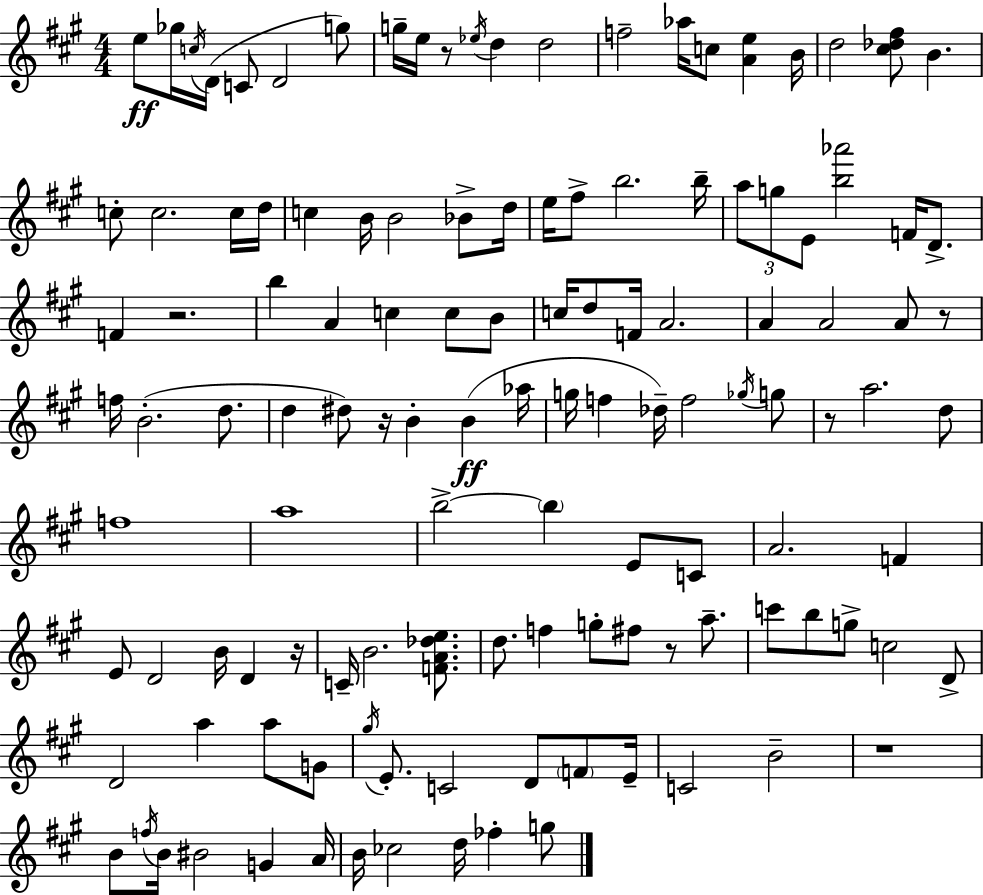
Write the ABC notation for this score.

X:1
T:
M:4/4
L:1/8
K:A
!ff!e _g/2 {/=c/2} (D/2 =C D4 =g) | !tenuto!=g/2 e/2 z {/_e/2} d2 d4 | !tenuto!=f4 _a/2 =c [=Ae]2 B/2 | d4 [c_df] B3 |
.=c =c6 =c/2 d/2 | =c2 B/2 B4 !accent!_B d/2 | e/2 !accent!f b6 !tenuto!b/2 | (3a =g E [b_a']4 =F/2 !accent!D3/2 |
=F2 z6 | b2 A2 =c2 =c B | =c/2 d =F/2 A6 | A2 A4 A z |
=f/2 (.B6 d3/2 | d2 ^d) z/2 .B2 (!ff!B2 _a/2 | =g/2 =f2 !tenuto!_d/2) =f4 {/_g/2} =g | z a6 d |
=f8 | a8 | !accent!b4- b2 E =C | A6 =F2 |
E D4 B/2 D2 z/2 | !tenuto!=C/2 B6 [=FA_de]3/2 | d3/2 =f2 .=g ^f z !tenuto!a3/2 | =c' b !accent!=g =c4 !accent!D |
D4 a2 a =G | {/g/2} .E3/2 =C4 D =F !tenuto!E/2 | =C4 !tenuto!B4 | z8 |
B {/=f/2} B/2 ^B4 =G2 A/2 | B/2 _c4 d/2 ._f2 =g |]